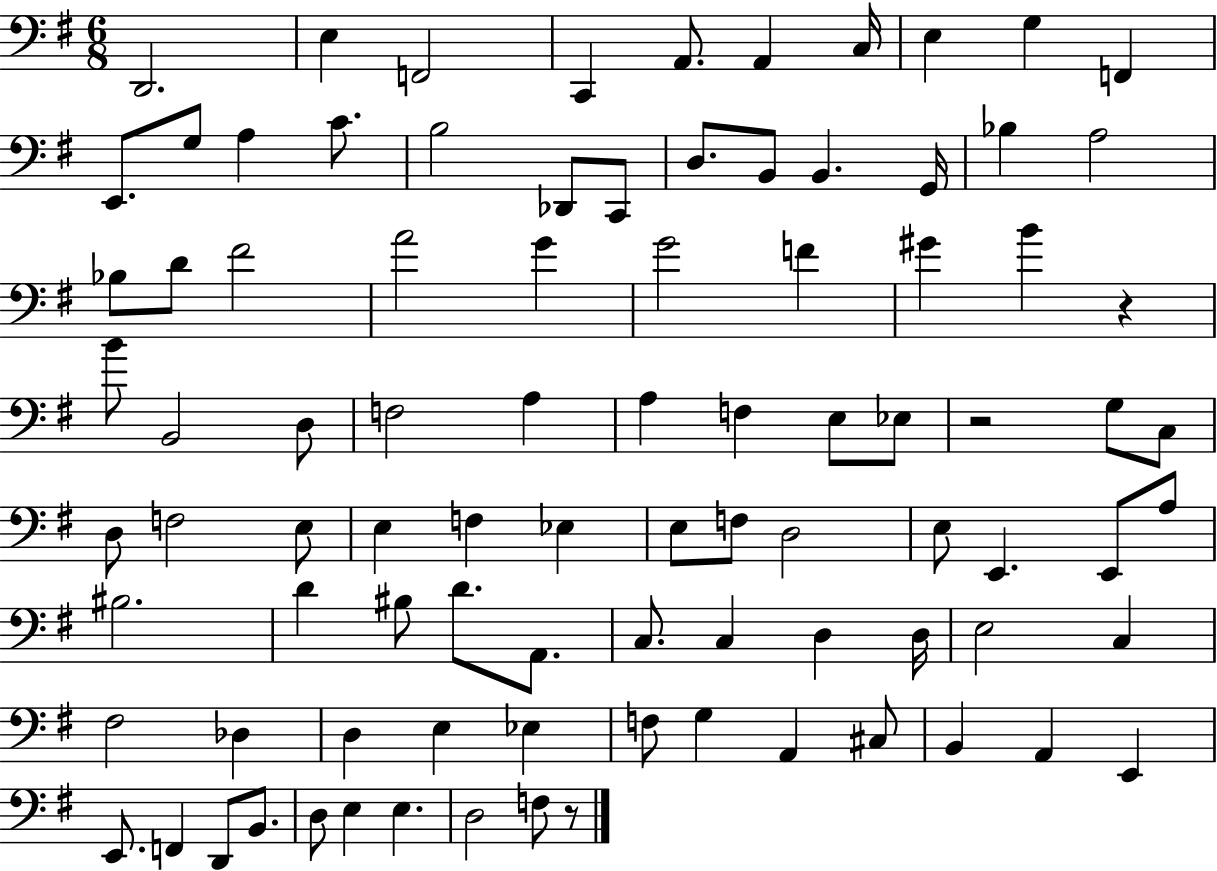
D2/h. E3/q F2/h C2/q A2/e. A2/q C3/s E3/q G3/q F2/q E2/e. G3/e A3/q C4/e. B3/h Db2/e C2/e D3/e. B2/e B2/q. G2/s Bb3/q A3/h Bb3/e D4/e F#4/h A4/h G4/q G4/h F4/q G#4/q B4/q R/q B4/e B2/h D3/e F3/h A3/q A3/q F3/q E3/e Eb3/e R/h G3/e C3/e D3/e F3/h E3/e E3/q F3/q Eb3/q E3/e F3/e D3/h E3/e E2/q. E2/e A3/e B#3/h. D4/q B#3/e D4/e. A2/e. C3/e. C3/q D3/q D3/s E3/h C3/q F#3/h Db3/q D3/q E3/q Eb3/q F3/e G3/q A2/q C#3/e B2/q A2/q E2/q E2/e. F2/q D2/e B2/e. D3/e E3/q E3/q. D3/h F3/e R/e